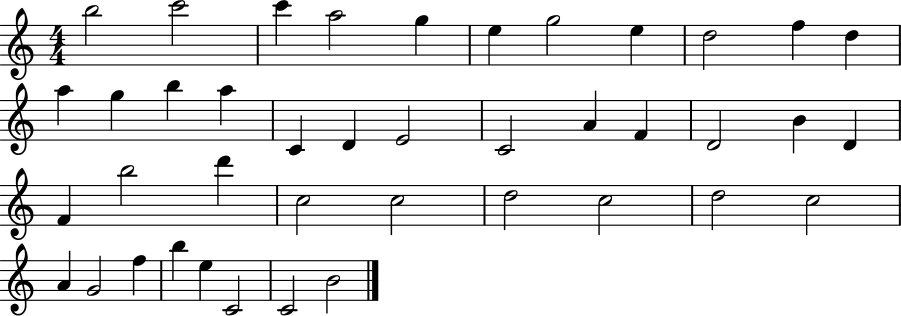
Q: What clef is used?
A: treble